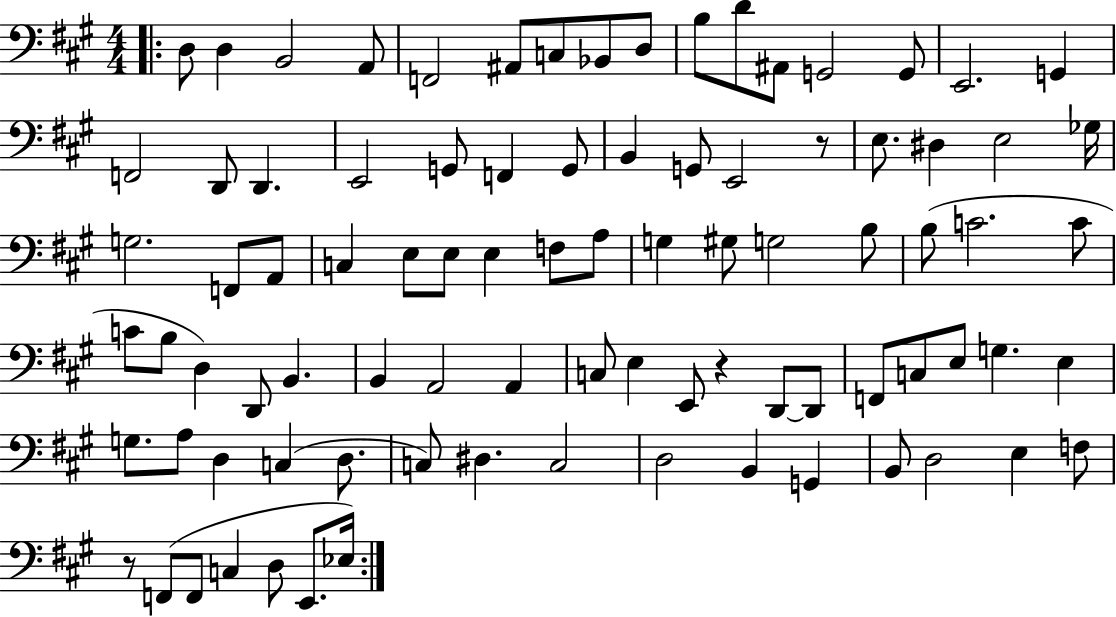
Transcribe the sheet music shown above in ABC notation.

X:1
T:
M:4/4
L:1/8
K:A clef=bass
|: D, D,2 B,,4 A,, | =F,,4 ^A,, =C, _B,, D, | B, D ^A,, =G,,4 =G,, | E,,6 =G,,2 |
=F,,4 D,, D,,3 | E,,4 =G,, =F,,2 =G,, | B,,2 =G,, E,,4 z | E,3/2 ^D,2 E,4 _G,/2 |
=G,6 =F,, A,, | =C,2 E, E, E,2 =F, A, | =G,2 ^G, =G,4 B, | (B, =C6 =C |
=C B, D,2) D,, B,,3 | B,,2 A,,4 A,,2 | =C, E,2 E,, z2 D,,- D,, | =F,, =C, E, =G,3 E,2 |
=G,3/2 A, D,2 (=C,2 D,3/2 | =C,) ^D,3 =C,4 | D,4 B,,2 =G,,2 | B,, D,4 E,2 =F, |
z (=F,, =F,, =C,2 D, E,,3/2 _E,/2) :|